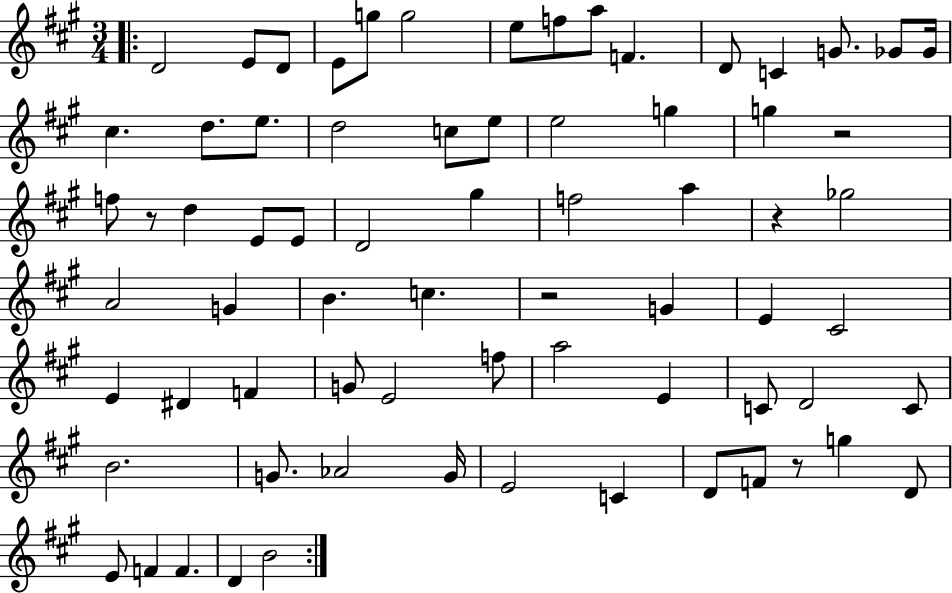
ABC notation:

X:1
T:
M:3/4
L:1/8
K:A
|: D4 E D | E =g =g4 | e =f a =F3 | D =C2 =G3/2 _G _G/2 |
c3 d3/2 e3/2 | d4 =c e | e4 =g2 | =g2 z4 |
=f z d2 E E | D4 g2 | =f4 a2 | z2 _g4 |
A4 =G2 | B3 =c3 | z4 =G2 | E2 C4 |
E2 ^D2 =F2 | =G E4 =f | a4 E2 | =C D4 =C |
B6 | =G3/2 _A4 =G/2 | E4 =C2 | D =F z =g2 D |
E =F2 =F3 | D2 B4 :|